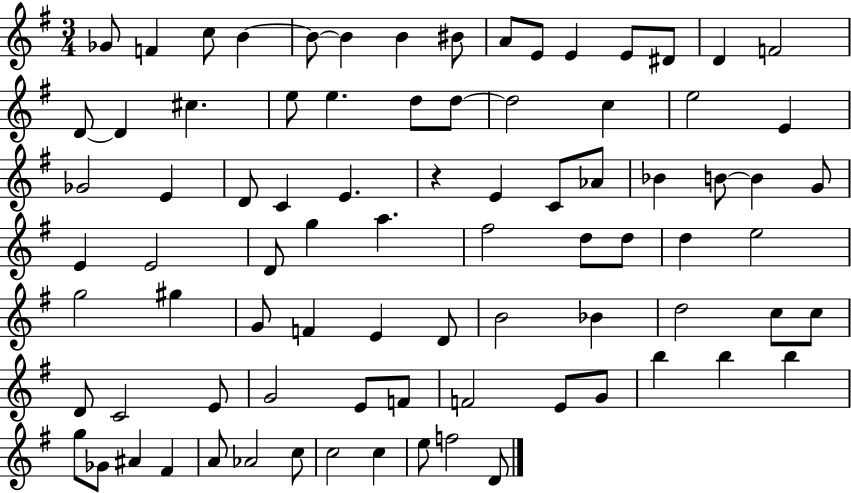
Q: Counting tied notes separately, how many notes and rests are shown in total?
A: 84